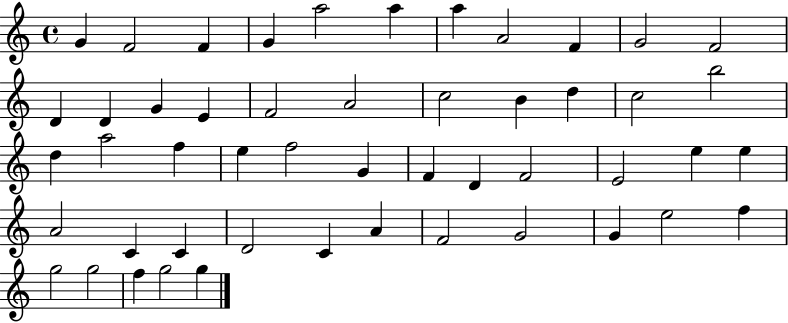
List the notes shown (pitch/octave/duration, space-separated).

G4/q F4/h F4/q G4/q A5/h A5/q A5/q A4/h F4/q G4/h F4/h D4/q D4/q G4/q E4/q F4/h A4/h C5/h B4/q D5/q C5/h B5/h D5/q A5/h F5/q E5/q F5/h G4/q F4/q D4/q F4/h E4/h E5/q E5/q A4/h C4/q C4/q D4/h C4/q A4/q F4/h G4/h G4/q E5/h F5/q G5/h G5/h F5/q G5/h G5/q